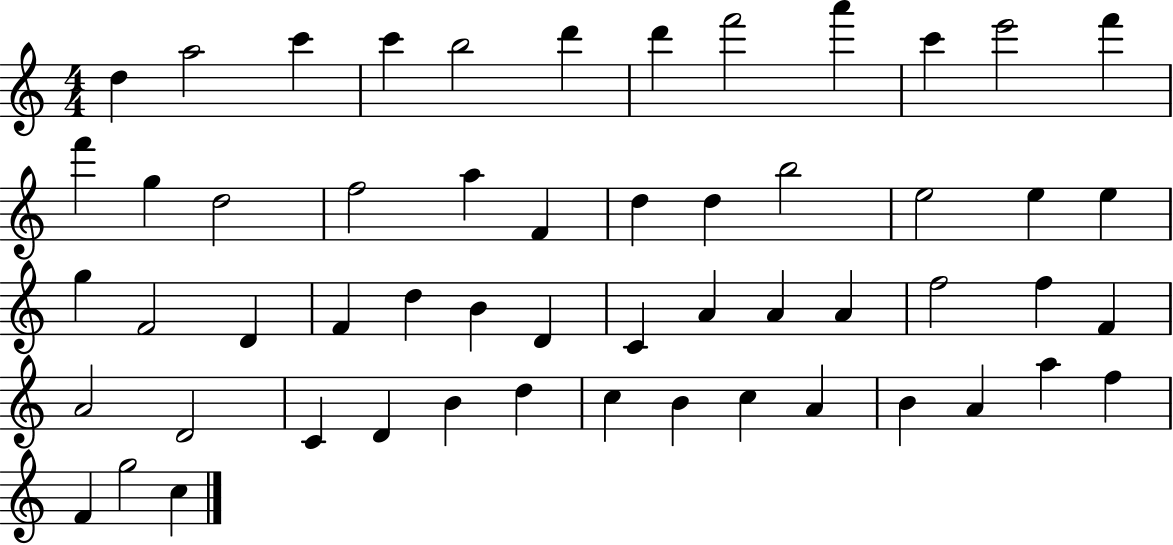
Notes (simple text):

D5/q A5/h C6/q C6/q B5/h D6/q D6/q F6/h A6/q C6/q E6/h F6/q F6/q G5/q D5/h F5/h A5/q F4/q D5/q D5/q B5/h E5/h E5/q E5/q G5/q F4/h D4/q F4/q D5/q B4/q D4/q C4/q A4/q A4/q A4/q F5/h F5/q F4/q A4/h D4/h C4/q D4/q B4/q D5/q C5/q B4/q C5/q A4/q B4/q A4/q A5/q F5/q F4/q G5/h C5/q